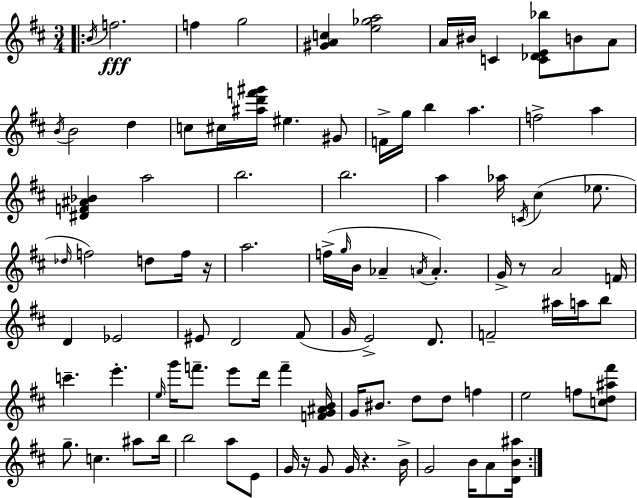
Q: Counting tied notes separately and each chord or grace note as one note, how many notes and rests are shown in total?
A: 97